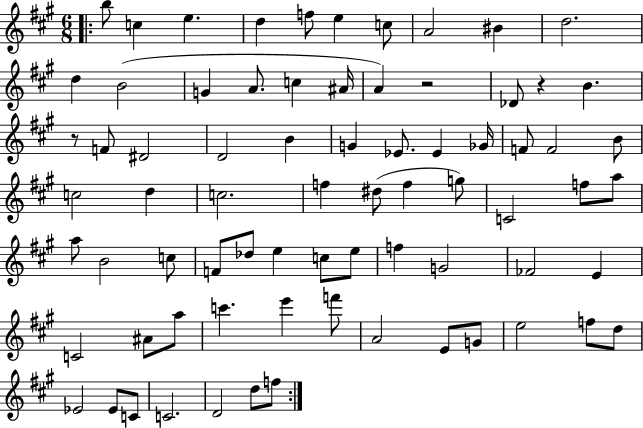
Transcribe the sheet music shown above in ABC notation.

X:1
T:
M:6/8
L:1/8
K:A
|: b =c2 e3 | d2 =f e2 =c | A4 ^B2 | d6 |
d2 (B4 | =G2 A3/2 =c2 ^A/2 | A2) z4 | _D z2 B3 |
z =F ^D4 | D4 B2 | =G2 _E3/2 _E2 _G/2 | =F =F4 B |
=c4 d2 | =c6 | =f2 (^d =f2 =g) | =C4 =f a |
a B4 =c | =F _d e2 =c e | =f2 =G4 | _F4 E2 |
=C4 ^A =a | =c'3 e'2 =f' | A4 E =G | e4 =f d |
_E4 _E =C | =C6 | D4 d =f :|